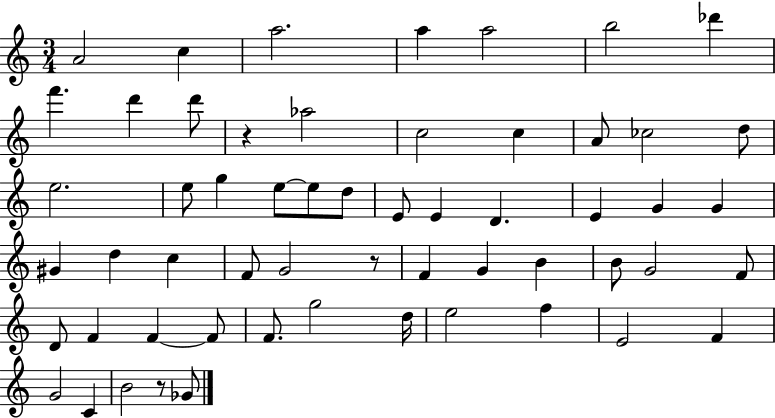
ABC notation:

X:1
T:
M:3/4
L:1/8
K:C
A4 c2 | a6 | a2 a4 | b4 _d'2 |
f'3 d'2 d' | z2 _a4 | c4 c2 | A _c4 d |
e6 | e g2 e- e d | E E2 D3 | E2 G2 G2 |
^G2 d2 c2 | F G4 z | F2 G2 B2 | B G4 F |
D F2 F2- F | F3/2 g4 d/2 | e4 f2 | E4 F2 |
G4 C2 | B4 z _G |]